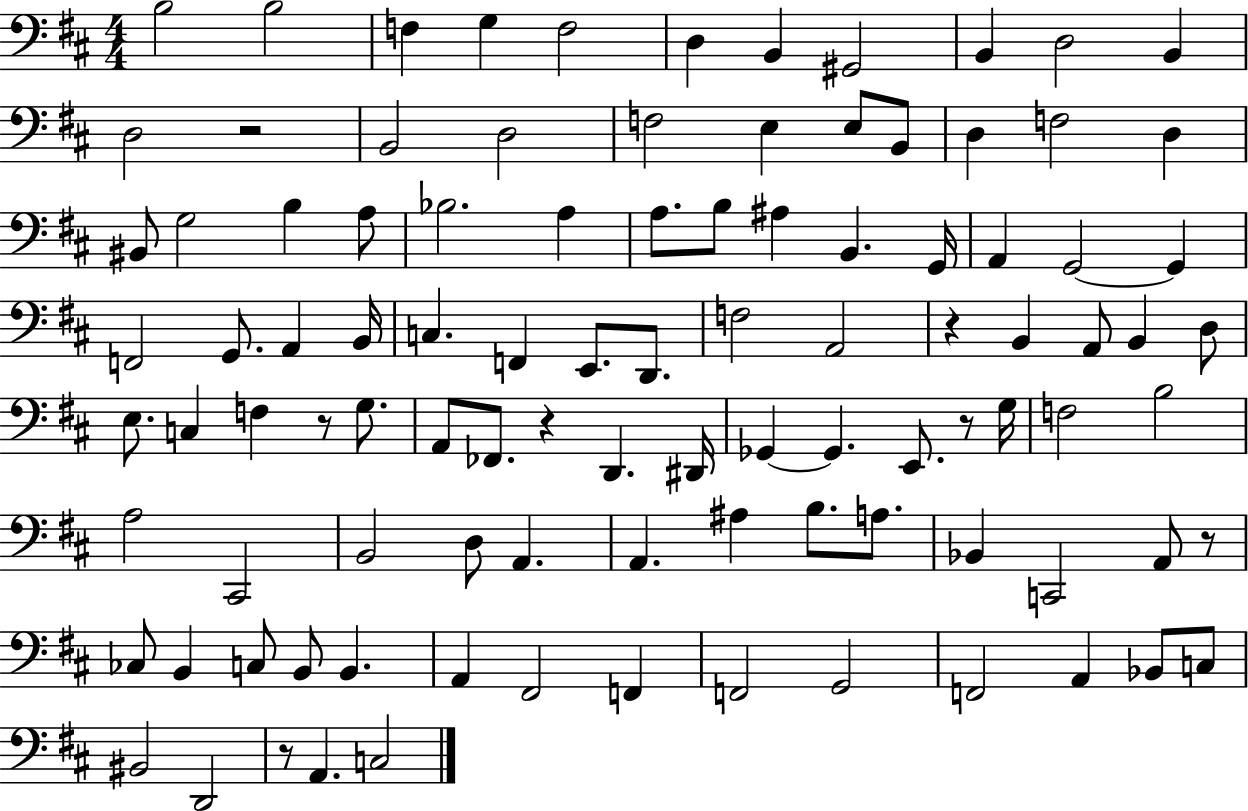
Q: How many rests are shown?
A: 7